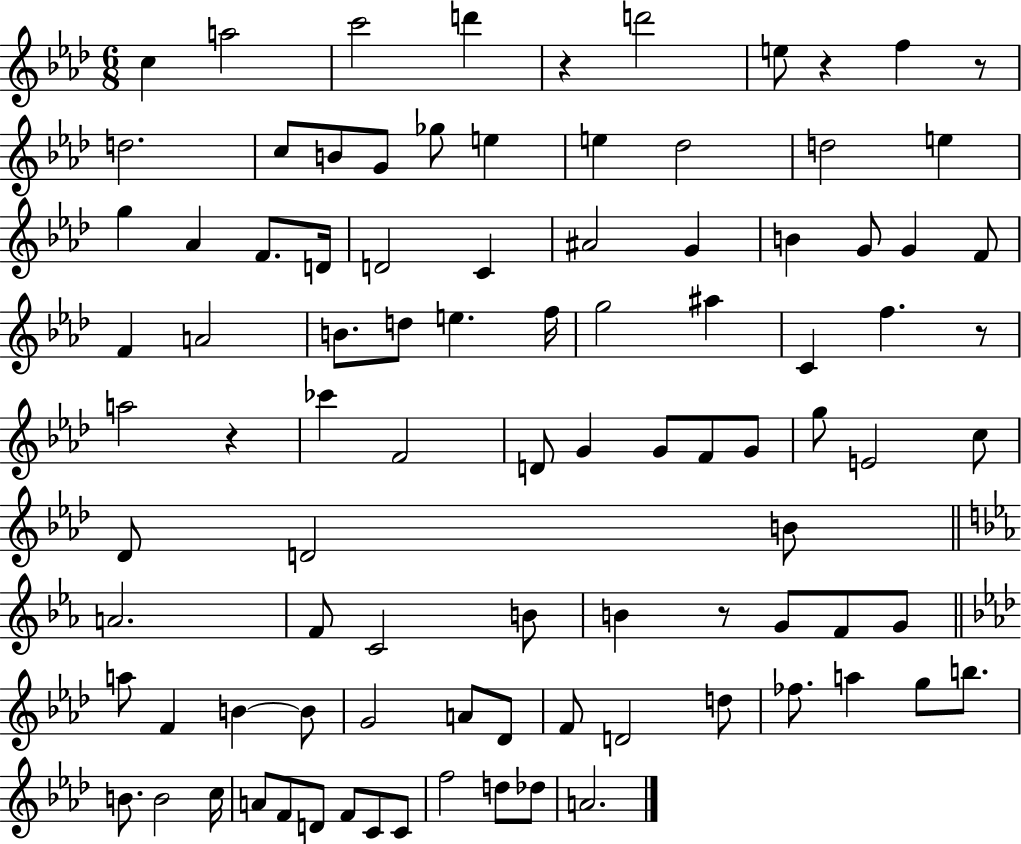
{
  \clef treble
  \numericTimeSignature
  \time 6/8
  \key aes \major
  c''4 a''2 | c'''2 d'''4 | r4 d'''2 | e''8 r4 f''4 r8 | \break d''2. | c''8 b'8 g'8 ges''8 e''4 | e''4 des''2 | d''2 e''4 | \break g''4 aes'4 f'8. d'16 | d'2 c'4 | ais'2 g'4 | b'4 g'8 g'4 f'8 | \break f'4 a'2 | b'8. d''8 e''4. f''16 | g''2 ais''4 | c'4 f''4. r8 | \break a''2 r4 | ces'''4 f'2 | d'8 g'4 g'8 f'8 g'8 | g''8 e'2 c''8 | \break des'8 d'2 b'8 | \bar "||" \break \key ees \major a'2. | f'8 c'2 b'8 | b'4 r8 g'8 f'8 g'8 | \bar "||" \break \key aes \major a''8 f'4 b'4~ b'8 | g'2 a'8 des'8 | f'8 d'2 d''8 | fes''8. a''4 g''8 b''8. | \break b'8. b'2 c''16 | a'8 f'8 d'8 f'8 c'8 c'8 | f''2 d''8 des''8 | a'2. | \break \bar "|."
}